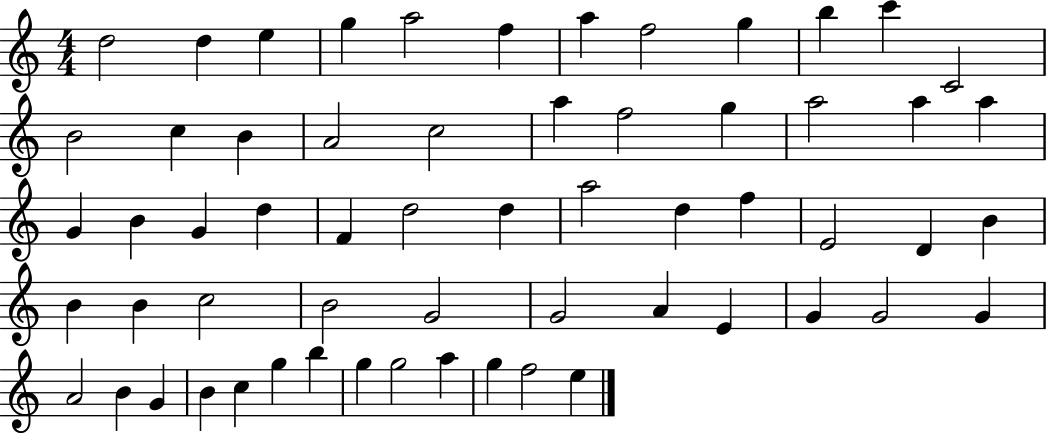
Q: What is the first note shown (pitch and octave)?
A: D5